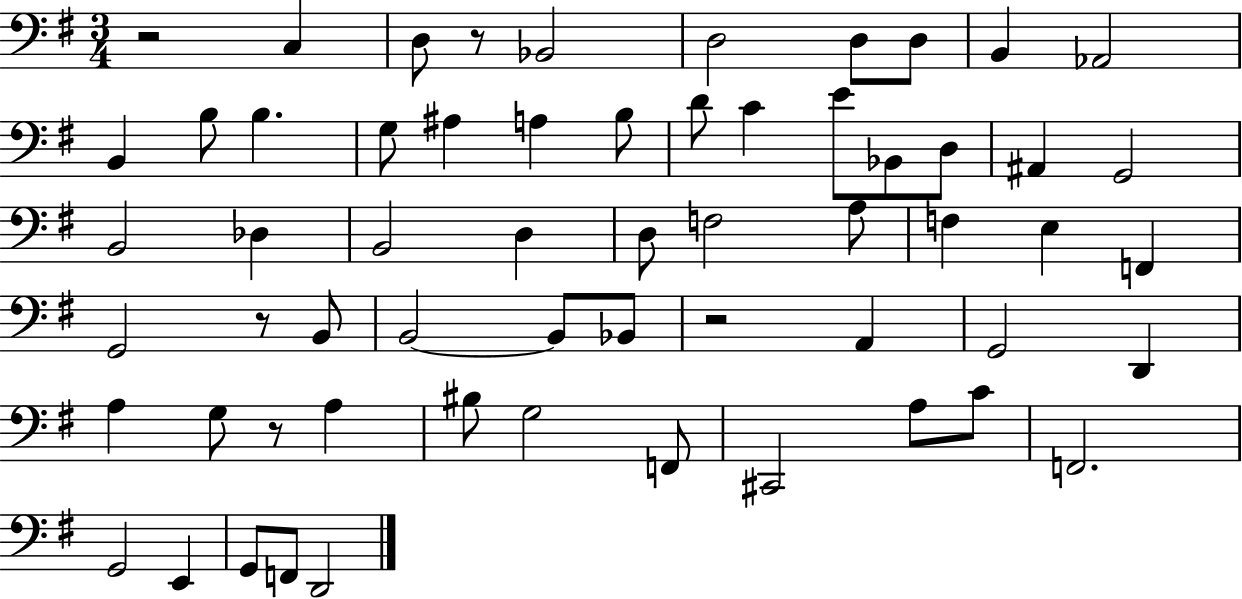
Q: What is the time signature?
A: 3/4